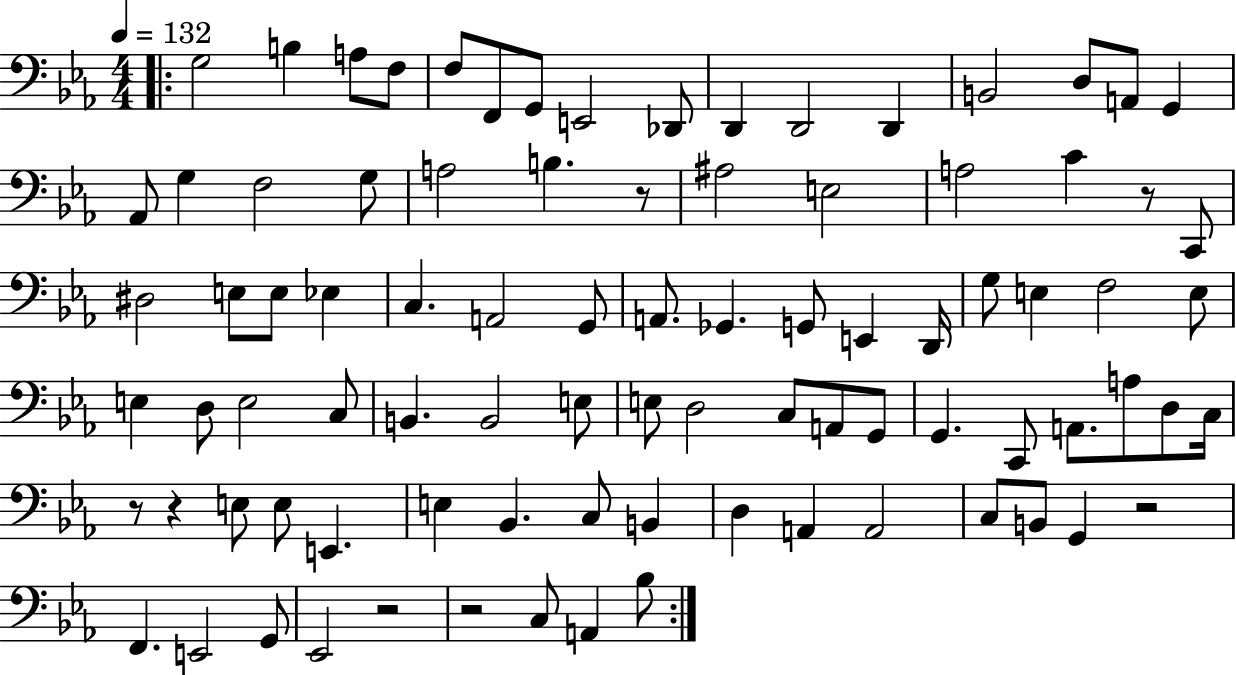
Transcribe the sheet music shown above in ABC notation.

X:1
T:
M:4/4
L:1/8
Q:1/4=132
K:Eb clef=bass
|: G,4 =B,2 =A, F, | F, F,, G,, =E,,4 _D,, | D,,2 D,,4 D,,2 | =B,,4 D, =A,, G,,2 |
A,, G,2 F,4 G, | =A,4 =B,3 z | ^A,4 =E,4 | =A,4 C2 z C,, |
^D,4 =E, =E, _E,2 | C,3 =A,,4 G,, | =A,,3/2 _G,,3 =G,, =E,,2 D,,/2 | G, =E,2 F,4 =E, |
=E,2 D, =E,4 C, | =B,,3 =B,,4 =E, | =E, D,4 C, =A,, G,, | G,,3 C,, =A,,3/2 =A, D, C,/2 |
z z2 =E, =E, =E,,3 | =E,2 B,,3 C, =B,,2 | D,2 =A,,2 =A,,4 | C, =B,, G,,2 z4 |
F,,3 =E,,4 G,, | E,,4 z4 | z4 C, =A,,2 B, :|